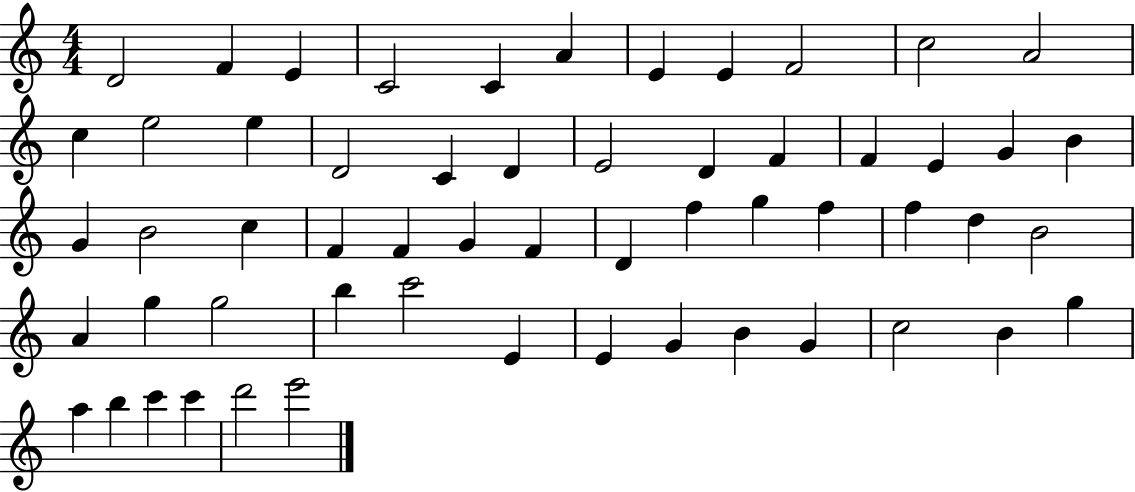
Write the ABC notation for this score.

X:1
T:
M:4/4
L:1/8
K:C
D4 F2 E2 | C4 C2 A2 | E2 E2 F4 | c4 A4 |
c2 e4 e2 | D4 C2 D2 | E4 D2 F2 | F2 E2 G2 B2 |
G2 B4 c2 | F2 F2 G2 F2 | D2 f2 g2 f2 | f2 d2 B4 |
A2 g2 g4 | b2 c'4 E2 | E2 G2 B2 G2 | c4 B2 g2 |
a2 b2 c'2 c'2 | d'4 e'4 |]